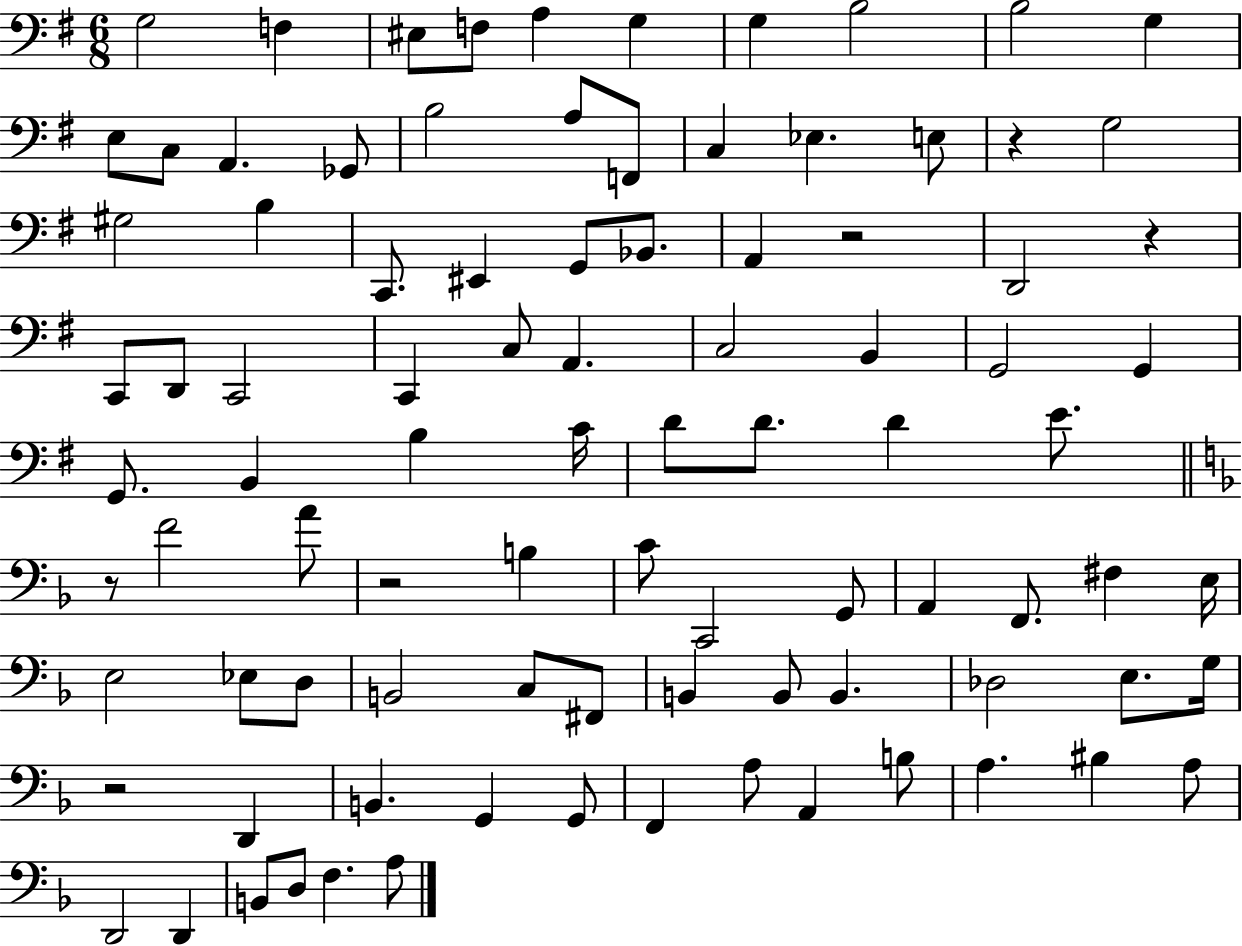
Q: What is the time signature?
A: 6/8